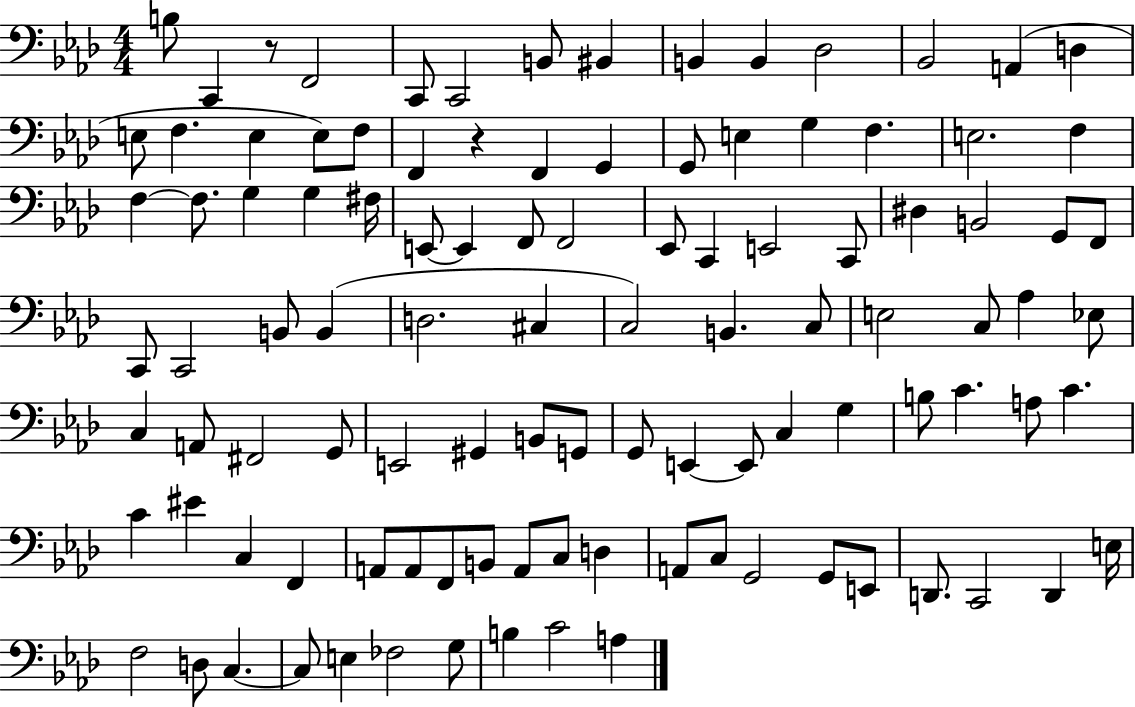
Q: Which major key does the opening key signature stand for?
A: Ab major